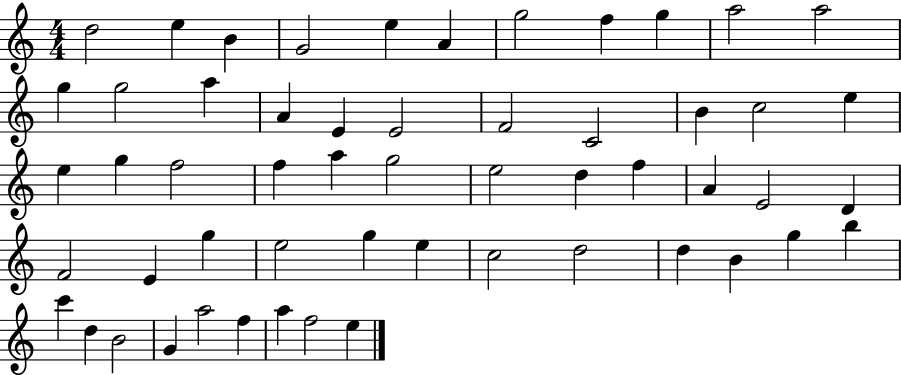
D5/h E5/q B4/q G4/h E5/q A4/q G5/h F5/q G5/q A5/h A5/h G5/q G5/h A5/q A4/q E4/q E4/h F4/h C4/h B4/q C5/h E5/q E5/q G5/q F5/h F5/q A5/q G5/h E5/h D5/q F5/q A4/q E4/h D4/q F4/h E4/q G5/q E5/h G5/q E5/q C5/h D5/h D5/q B4/q G5/q B5/q C6/q D5/q B4/h G4/q A5/h F5/q A5/q F5/h E5/q